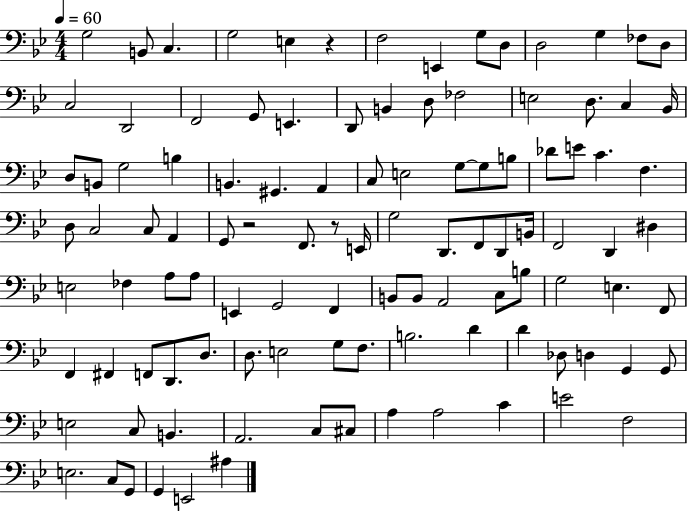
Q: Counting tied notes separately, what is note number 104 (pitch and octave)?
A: E2